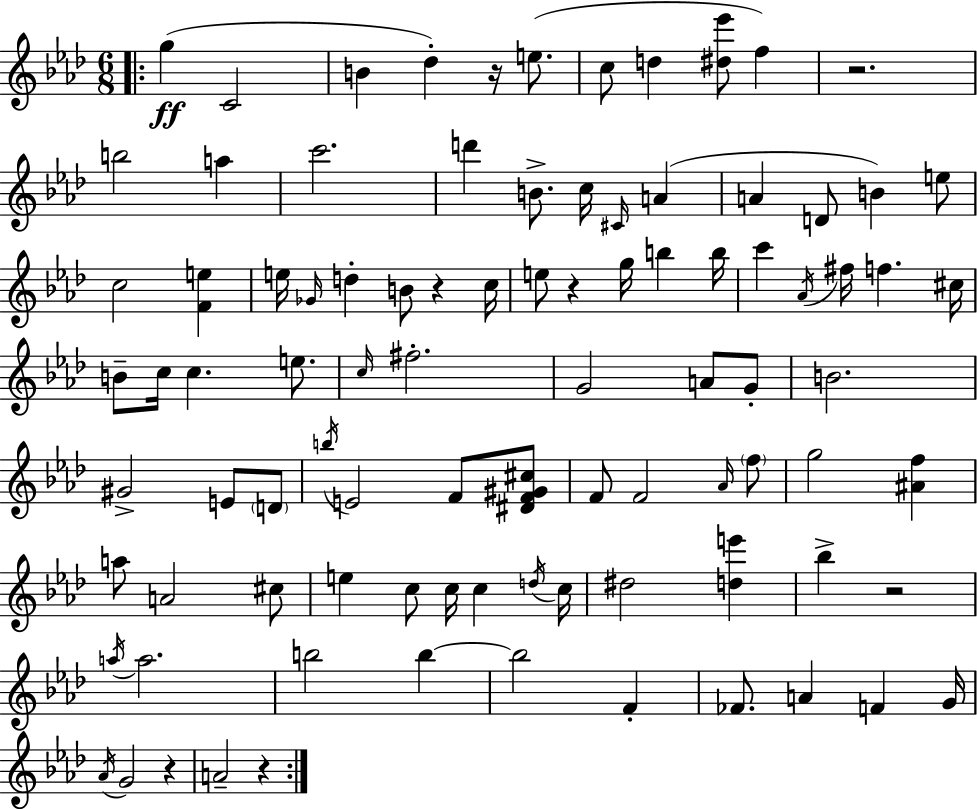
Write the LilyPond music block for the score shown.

{
  \clef treble
  \numericTimeSignature
  \time 6/8
  \key aes \major
  \repeat volta 2 { \bar ".|:" g''4(\ff c'2 | b'4 des''4-.) r16 e''8.( | c''8 d''4 <dis'' ees'''>8 f''4) | r2. | \break b''2 a''4 | c'''2. | d'''4 b'8.-> c''16 \grace { cis'16 } a'4( | a'4 d'8 b'4) e''8 | \break c''2 <f' e''>4 | e''16 \grace { ges'16 } d''4-. b'8 r4 c''16 | e''8 r4 g''16 b''4 b''16 | c'''4 \acciaccatura { aes'16 } fis''16 f''4. cis''16 | \break b'8-- c''16 c''4. e''8. | \grace { c''16 } fis''2.-. | g'2 a'8 g'8-. | b'2. | \break gis'2-> e'8 \parenthesize d'8 | \acciaccatura { b''16 } e'2 f'8 <dis' f' gis' cis''>8 | f'8 f'2 \grace { aes'16 } \parenthesize f''8 | g''2 <ais' f''>4 | \break a''8 a'2 cis''8 | e''4 c''8 c''16 c''4 \acciaccatura { d''16 } c''16 | dis''2 <d'' e'''>4 | bes''4-> r2 | \break \acciaccatura { a''16 } a''2. | b''2 b''4~ | b''2 f'4-. | fes'8. a'4 f'4 g'16 | \break \acciaccatura { aes'16 } g'2 r4 | a'2-- r4 | }
}